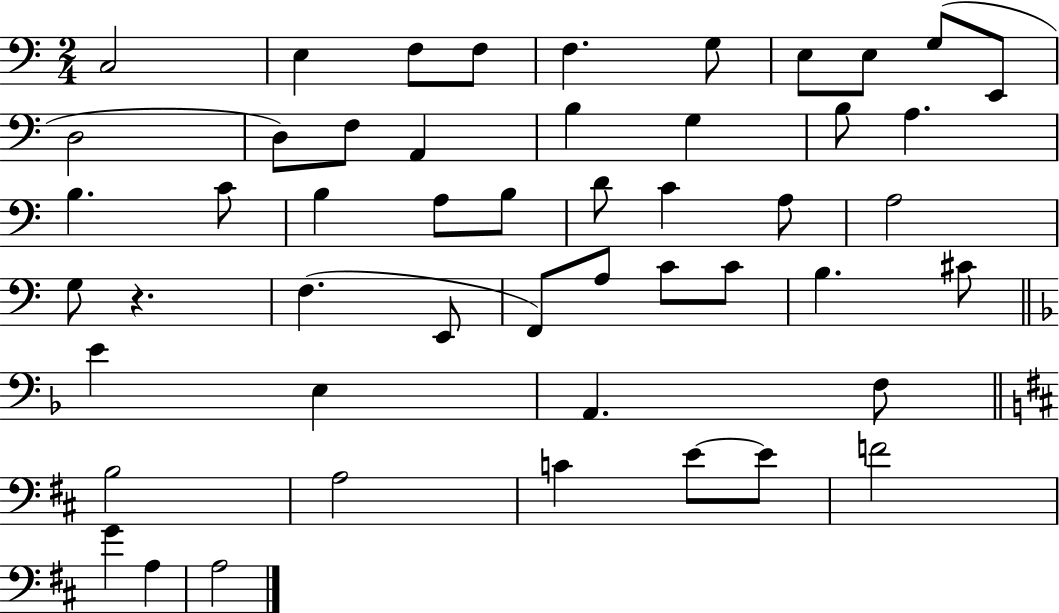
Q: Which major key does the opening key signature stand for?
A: C major